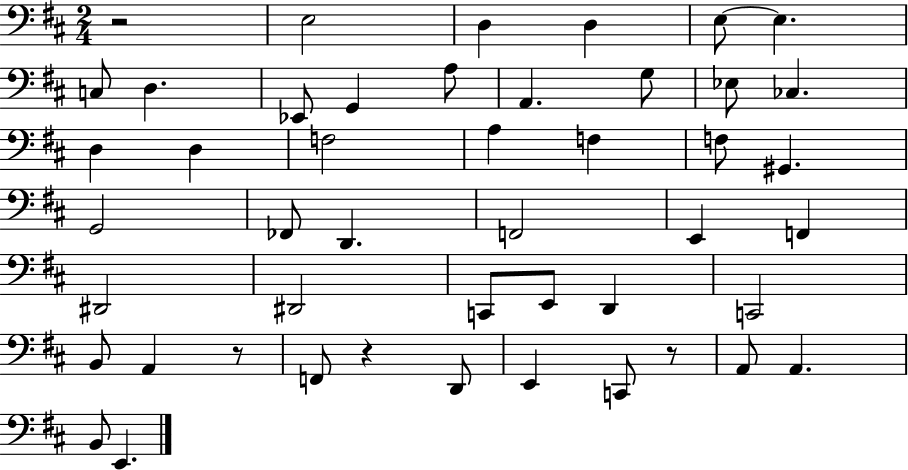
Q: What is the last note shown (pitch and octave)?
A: E2